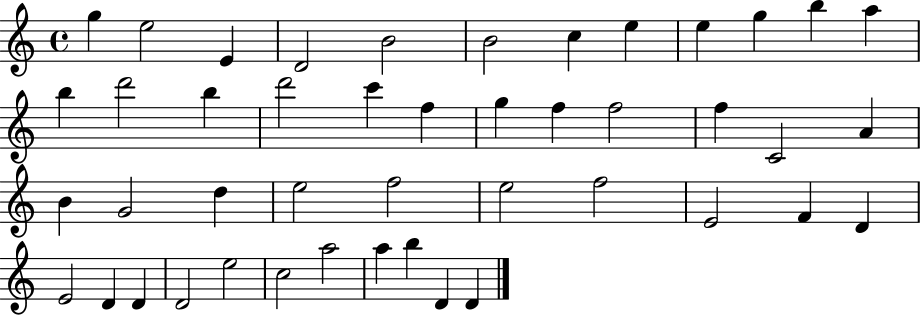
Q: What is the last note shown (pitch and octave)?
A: D4